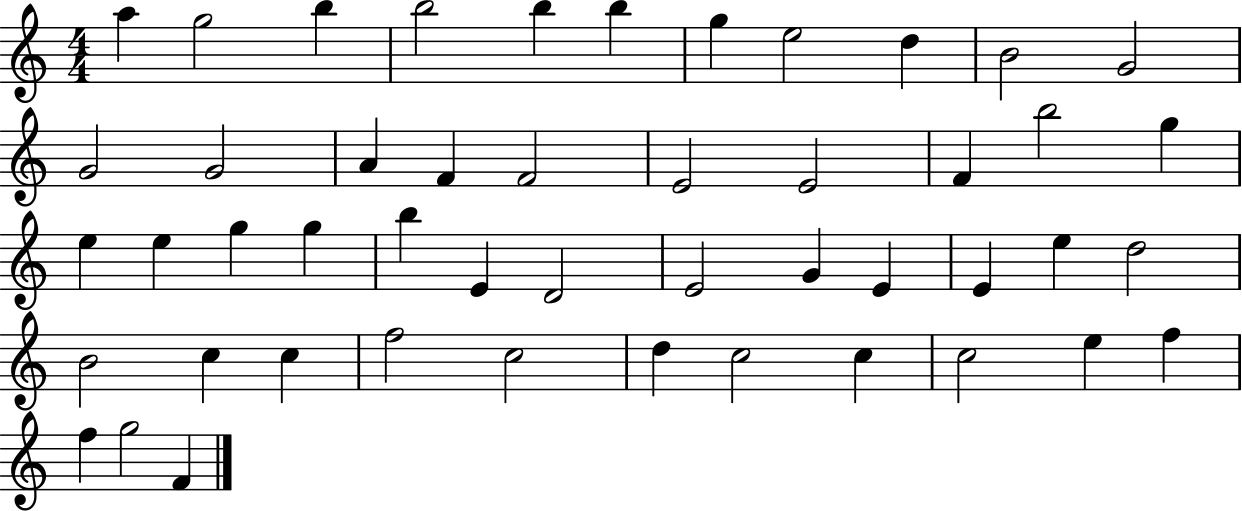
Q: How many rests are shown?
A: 0